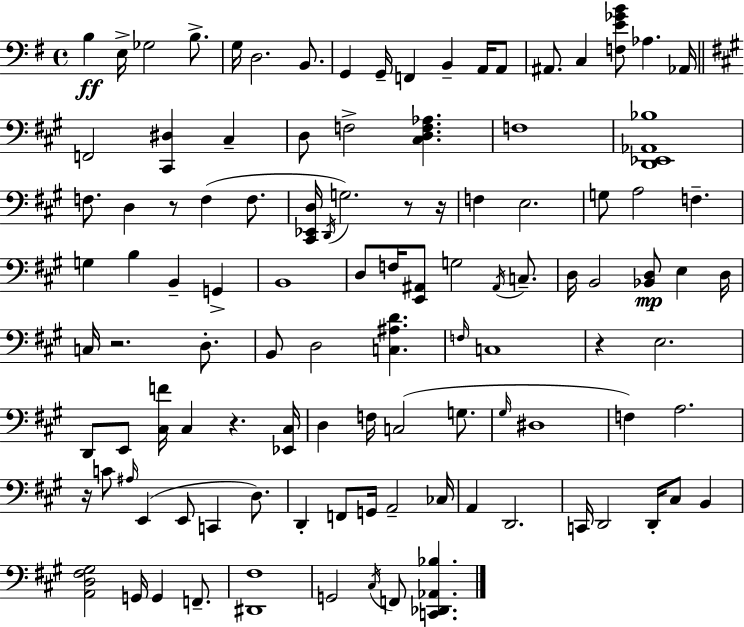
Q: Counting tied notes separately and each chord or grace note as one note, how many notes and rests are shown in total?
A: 109